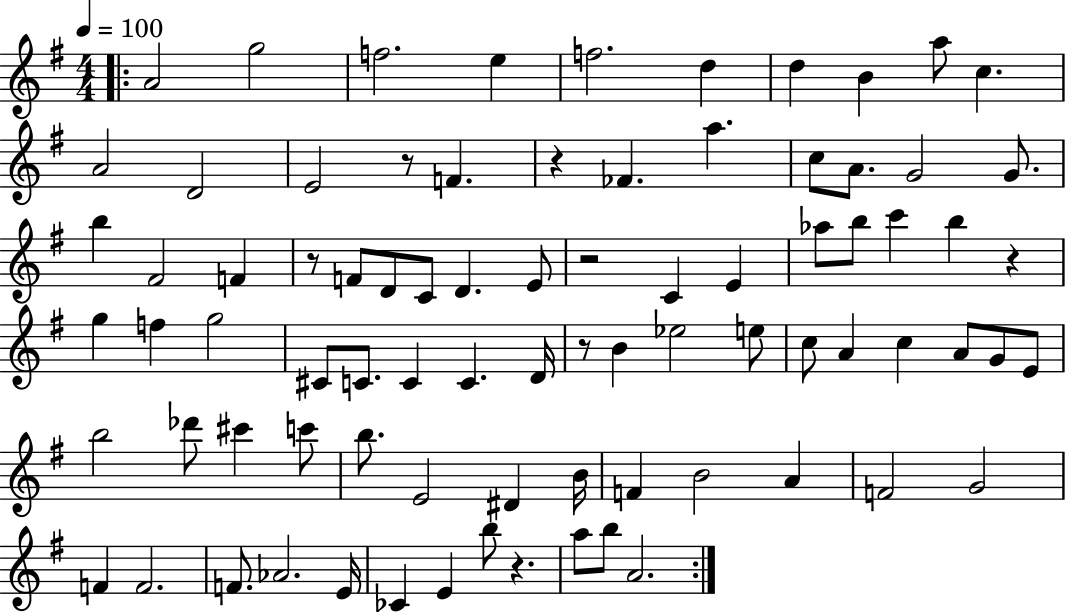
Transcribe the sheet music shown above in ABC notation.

X:1
T:
M:4/4
L:1/8
Q:1/4=100
K:G
|: A4 g4 | =f6 e2 | =f6 d2 | d2 B2 a c3 |
A4 D4 | E4 z =F3 | z2 _F3 a3 | c A3/2 G4 G3/2 |
b2 F4 =F2 | z =F D C D3 E | z4 C2 E2 | _a b c'2 b2 z2 |
g2 =f2 g4 | ^C =C3/2 =C2 =C3 D/2 | z B2 _e4 =e | c A2 c2 A G E |
b4 _d' ^c'2 =c' | b3/2 E4 ^D2 B/2 | =F2 B4 A2 | =F4 G4 |
=F2 =F6 | =F3/2 _A6 E/2 | _C2 E2 b z3 | a b A6 :|